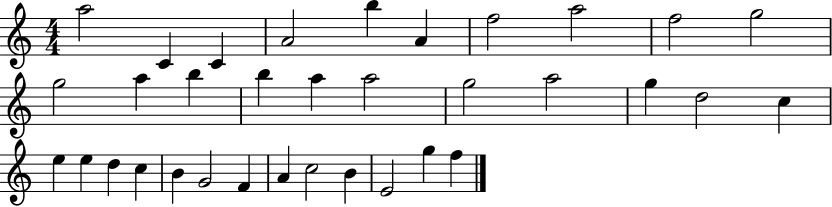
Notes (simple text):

A5/h C4/q C4/q A4/h B5/q A4/q F5/h A5/h F5/h G5/h G5/h A5/q B5/q B5/q A5/q A5/h G5/h A5/h G5/q D5/h C5/q E5/q E5/q D5/q C5/q B4/q G4/h F4/q A4/q C5/h B4/q E4/h G5/q F5/q